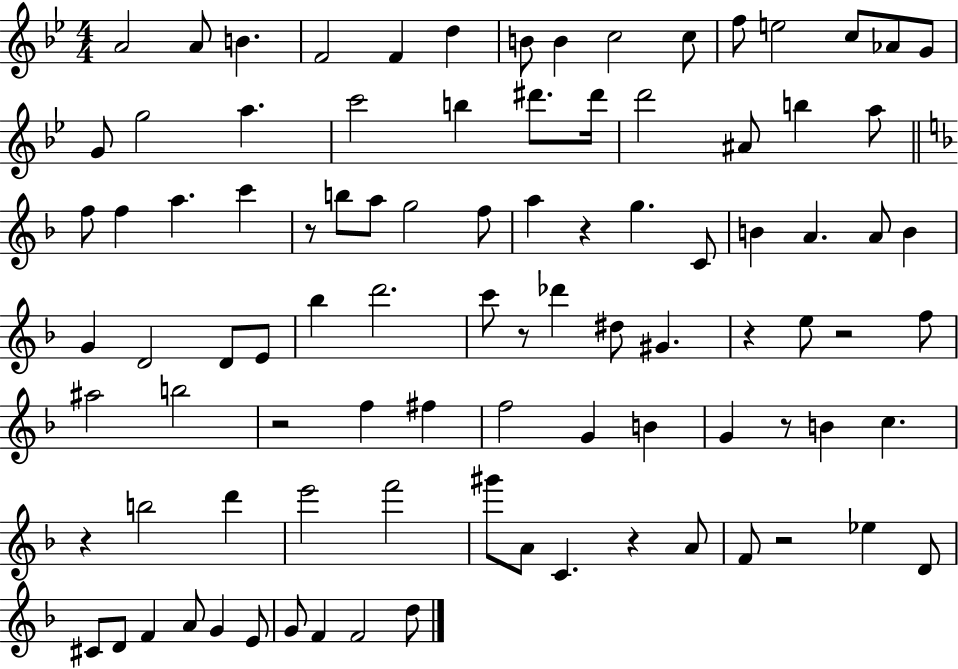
X:1
T:
M:4/4
L:1/8
K:Bb
A4 A =B3 | F4 F2 d2 | =B =B2 c4 c | f =e4 c _A G |
G g4 a3 | c'4 =b2 ^d'3/2 ^d'/2 | d'4 ^A =b2 =a ||
K:F
f f2 a3 c'2 | z =b a g4 f | a2 z2 g3 C | =B2 A3 A =B2 |
G2 D4 D E | b2 d'6 | c' z _d'2 ^d ^G3 | z2 e z4 f |
^a4 =b4 | z4 f2 ^f2 | f4 G2 =B2 | G2 z =B2 c3 |
z2 =b4 d'2 | e'4 f'4 | ^g' A C3 z2 A | F z4 _e2 D |
^C D F2 A G2 E | G F2 F4 d |]